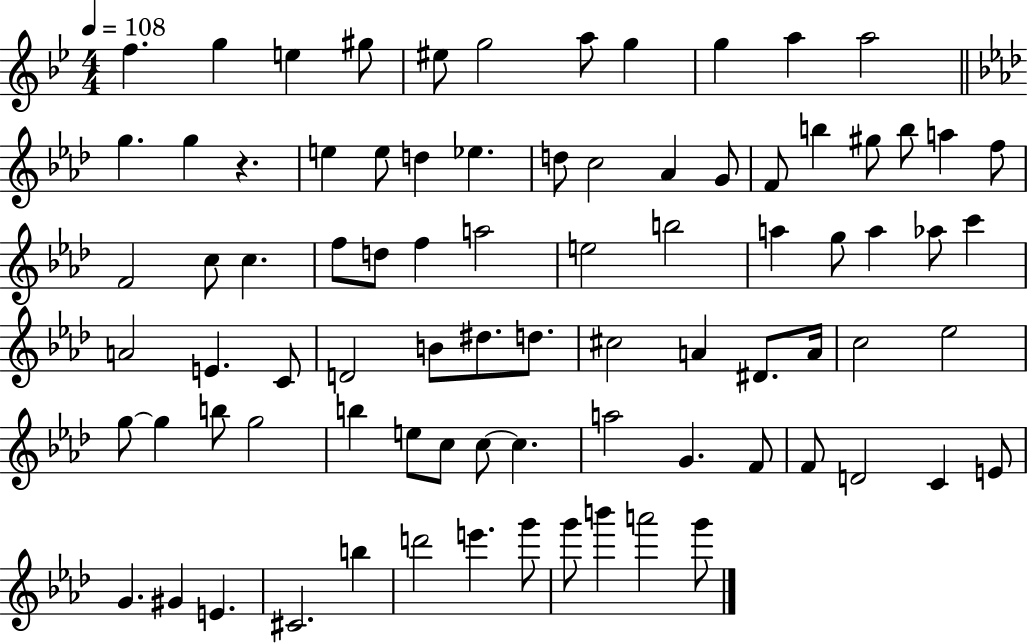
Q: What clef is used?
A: treble